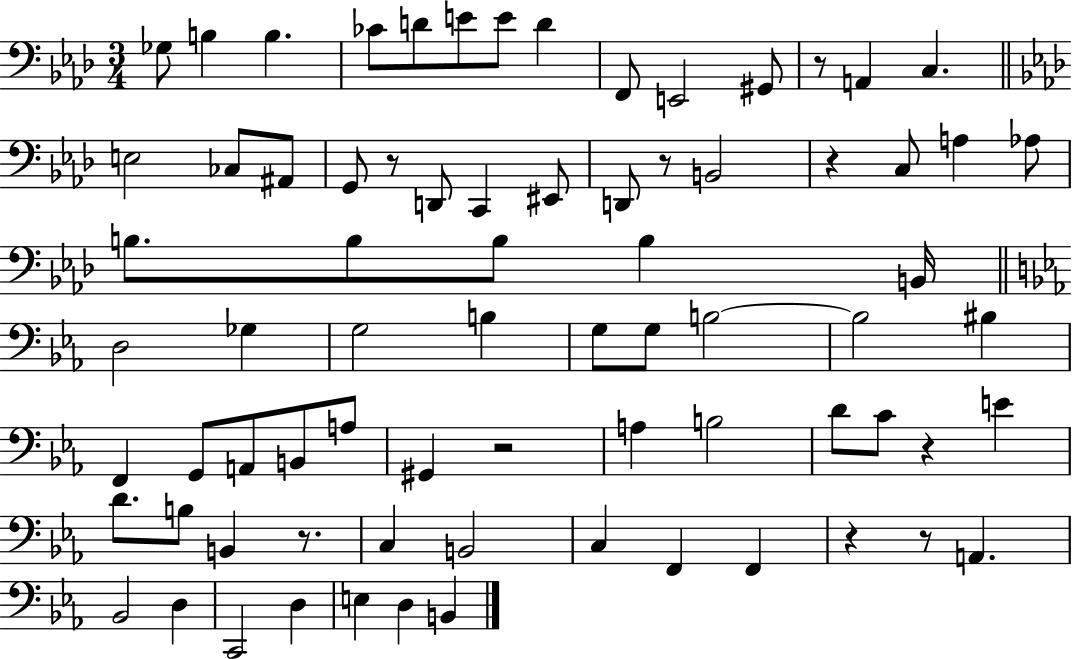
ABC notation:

X:1
T:
M:3/4
L:1/8
K:Ab clef=bass
_G, =B,2 =B,3 | _C =D =E =E =D2 | F,, =E,,4 ^G,, | z =A,,2 C,3 ||
K:Fm clef=bass
=E,4 _C, ^A,, | G,, z =D,, C,,2 ^E,, | =D,, z =B,,4 | z2 C, =A,2 _A, |
=B,3/2 =B, =B, =B,2 =B,,/2 ||
K:Cm clef=bass
D,4 _G,2 | G,4 =B,2 | G, G, =B,4- | =B,4 ^B,2 |
F,,2 G,, =A,, =B,, =A, | ^G,,2 z4 | =A,2 =B,4 | D C z2 =E2 |
D3/2 =B, =B,,2 z3/2 | C,2 =B,,4 | C,2 F,,2 F,,2 | z2 z =A,,3 |
B,,4 D,2 | C,,4 D,2 | =E,2 D,2 =B,,2 |]